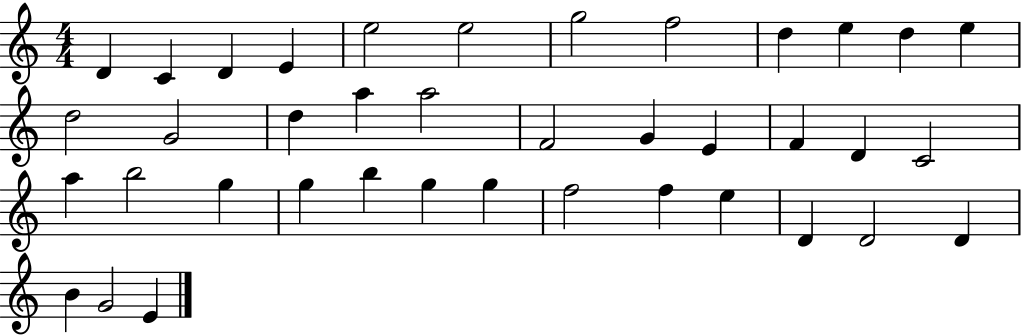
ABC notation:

X:1
T:
M:4/4
L:1/8
K:C
D2 C2 D2 E2 | e4 e4 | g4 f4 | d2 e2 d2 e2 |
d4 G4 | d2 a2 a4 | F4 G2 E2 | F2 D2 C4 |
a2 b4 g2 | g2 b2 g2 g2 | f4 f2 e2 | D2 D4 D2 |
B2 G4 E2 |]